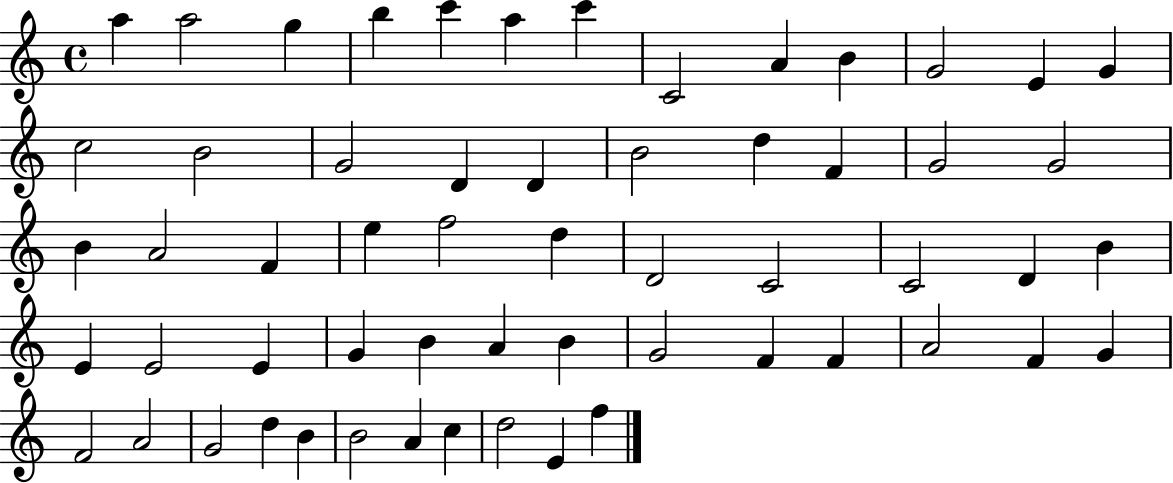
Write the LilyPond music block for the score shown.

{
  \clef treble
  \time 4/4
  \defaultTimeSignature
  \key c \major
  a''4 a''2 g''4 | b''4 c'''4 a''4 c'''4 | c'2 a'4 b'4 | g'2 e'4 g'4 | \break c''2 b'2 | g'2 d'4 d'4 | b'2 d''4 f'4 | g'2 g'2 | \break b'4 a'2 f'4 | e''4 f''2 d''4 | d'2 c'2 | c'2 d'4 b'4 | \break e'4 e'2 e'4 | g'4 b'4 a'4 b'4 | g'2 f'4 f'4 | a'2 f'4 g'4 | \break f'2 a'2 | g'2 d''4 b'4 | b'2 a'4 c''4 | d''2 e'4 f''4 | \break \bar "|."
}